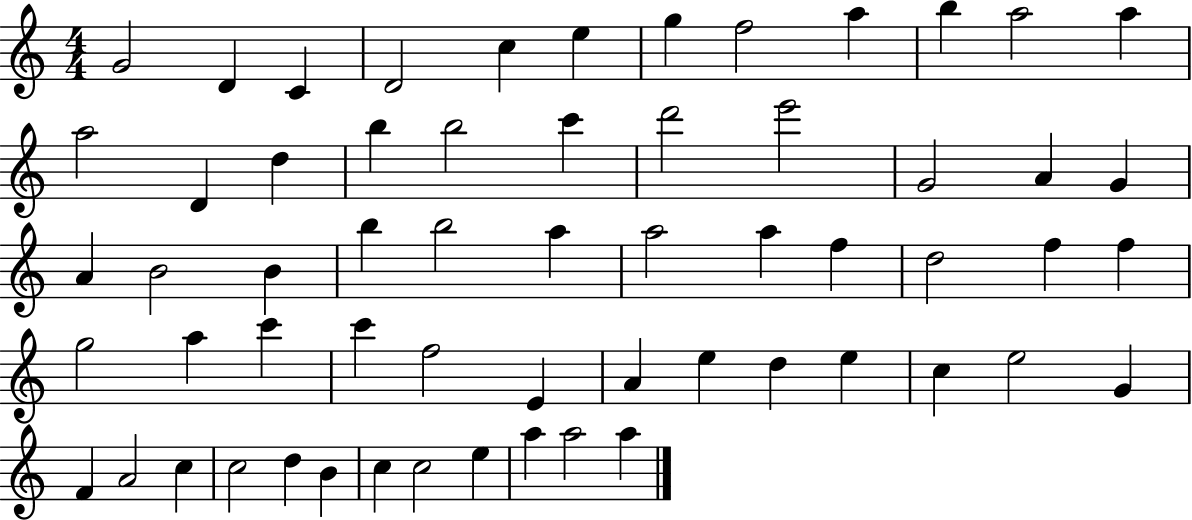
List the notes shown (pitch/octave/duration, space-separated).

G4/h D4/q C4/q D4/h C5/q E5/q G5/q F5/h A5/q B5/q A5/h A5/q A5/h D4/q D5/q B5/q B5/h C6/q D6/h E6/h G4/h A4/q G4/q A4/q B4/h B4/q B5/q B5/h A5/q A5/h A5/q F5/q D5/h F5/q F5/q G5/h A5/q C6/q C6/q F5/h E4/q A4/q E5/q D5/q E5/q C5/q E5/h G4/q F4/q A4/h C5/q C5/h D5/q B4/q C5/q C5/h E5/q A5/q A5/h A5/q